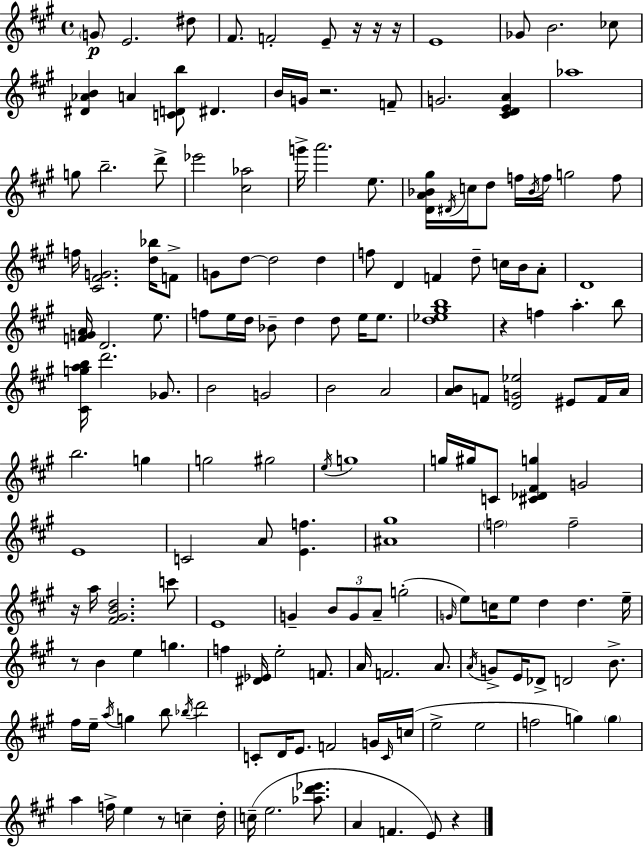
X:1
T:
M:C
L:1/8
K:A
!p!=G E6 ^d | F3/2 .=F4 !tenuto!E z/2 z/2 z/2 | E8 | _G B6 _c |
[^D_AB]2 =A2 [=C=Db] ^D3 | B/2 =G/2 z6 !tenuto!=F | =G6 [CDEA]2 | _a8 |
=g !tenuto!b6 !accent!d' | _e'4 [c_a]4 | !accent!=g'/2 a'6 e3/2 | [DA_Bg]/2 {/^D/2} =c/2 =d =f/2 {/_B/2} =f/2 =g4 =f |
=f/2 [C^F=G]6 [d_b]/2 !accent!=F | =G d- d4 d2 | =f D2 =F2 !tenuto!d =c/2 B/2 .A | D8 |
[=F=GA]/2 D6 e3/2 | =f e/2 d/2 !tenuto!_B d2 d e/2 e3/2 | [d_egb]8 | z2 =f2 .a3 b |
[C=gab]/2 d'6 _G3/2 | B4 =G4 | B4 A4 | [AB] =F [D=G_e]4 ^E =F/2 A/2 |
b6 =g2 | =g4 ^g4 | {/e/2} =g8 | =g/2 ^g/2 =C [^C_DF=g]2 =G4 |
E8 | =C4 A [E=f]3 | [^Ag]8 | =f4 !tenuto!=f4 |
z/2 a/2 [FGBd]6 =c' | E8 | !tenuto!=G2 (3B =G !tenuto!A (.=g4 | {=G/2} e) =c/2 e d2 d3 !tenuto!e/2 |
z B2 e2 =g3 | =f2 [^D_E]/2 .=e4 =F3/2 | A/2 =F6 A3/2 | {/A/2} !accent!=G E/2 !accent!_D =D4 !accent!B3/2 |
f/2 !tenuto!e/2 {/a/2} =g2 b {/_b/2} d'4 | .=C D/2 E3/2 =F4 =G/2 {=C/2} (=c/2 | !accent!e4 e4 | =f4 =g2) =g2 |
a2 !accent!=f/2 e2 z !tenuto!=c2 .d/2 | (!tenuto!=c/2 e6 [_ad'_e']3/2 | A2 =F3 E) z2 |]